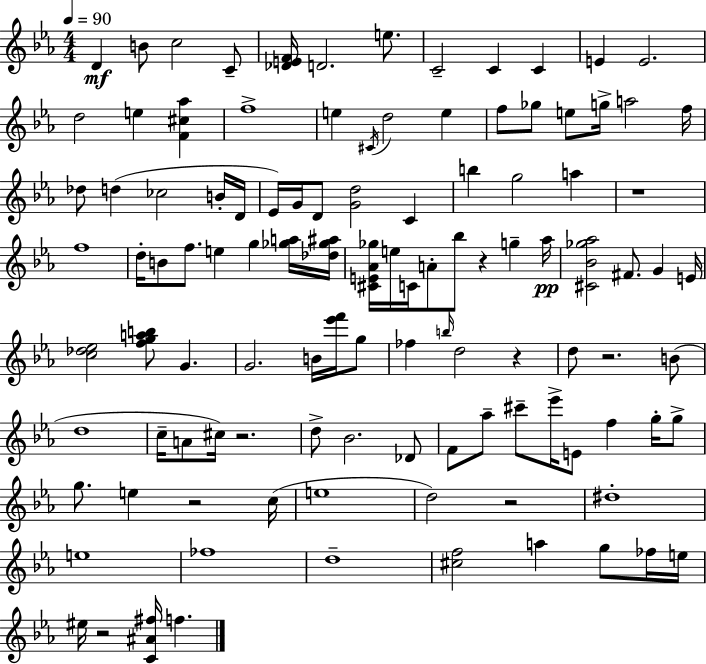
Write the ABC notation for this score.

X:1
T:
M:4/4
L:1/8
Q:1/4=90
K:Cm
!mf!D2 =B c4 !tenuto!C | [_D=EF]/2 =D6 =e3/2 | !tenuto!C4 C2 C2 | =E2 =E6 |
d4 =e2 [F^ca]2 | !accent!f8 | =e2 {/^C/2} d4 =e2 | f _g =e !accent!=g/2 =a4 f/2 |
_d (=d2 _c4 .=B/2 =D/2 | E/2) G/2 D [Gd]4 C2 | =b2 g4 =a2 | z8 |
f8 | .d/2 =B f3/2 =e2 g2 [_g=a]/2 [_d_g^a]/2 | [^C=EA_g]/2 =e/2 =C/2 .=A b z2 !tenuto!=g2 !pp!_a/2 | [^CB_ga]4 ^F3/2 =G2 =E/2 |
[c_de]4 [fg=a=b] G3 | G6 =B/2 [e'f']/2 g | _f2 {=b/2} d4 z2 | d z6 (=B |
d8 | !tenuto!c/2 =A ^c/2) z6 | !accent!d B6 _D | F !tenuto!a !tenuto!^c' !accent!e'/2 =E f2 .g/2 !accent!g |
g3/2 =e2 z4 (c/2 | =e8 | d4) z4 | .^d8 |
=e8 | _f8 | !tenuto!d8 | [^cf]4 =a2 g _f/2 =e/2 |
^e/2 z4 [C^A^f]/2 =f3 |]